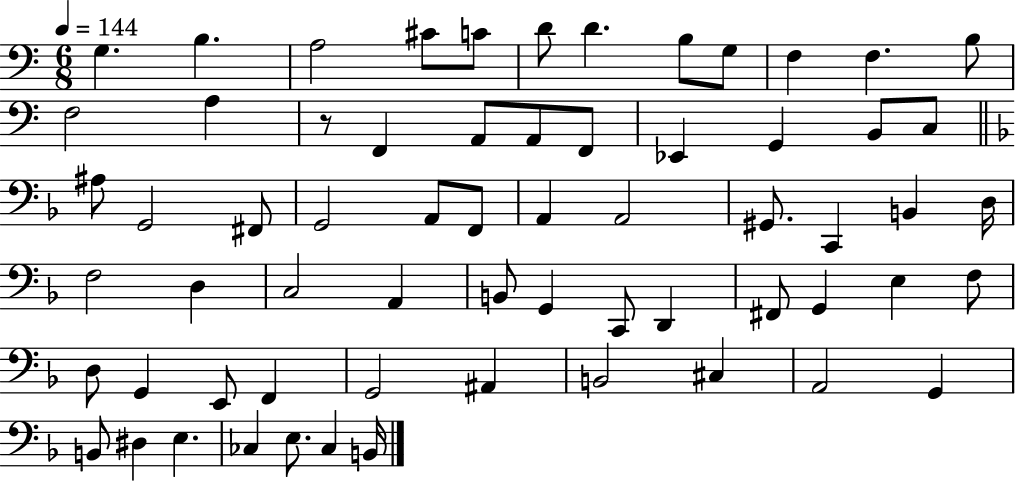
{
  \clef bass
  \numericTimeSignature
  \time 6/8
  \key c \major
  \tempo 4 = 144
  g4. b4. | a2 cis'8 c'8 | d'8 d'4. b8 g8 | f4 f4. b8 | \break f2 a4 | r8 f,4 a,8 a,8 f,8 | ees,4 g,4 b,8 c8 | \bar "||" \break \key f \major ais8 g,2 fis,8 | g,2 a,8 f,8 | a,4 a,2 | gis,8. c,4 b,4 d16 | \break f2 d4 | c2 a,4 | b,8 g,4 c,8 d,4 | fis,8 g,4 e4 f8 | \break d8 g,4 e,8 f,4 | g,2 ais,4 | b,2 cis4 | a,2 g,4 | \break b,8 dis4 e4. | ces4 e8. ces4 b,16 | \bar "|."
}